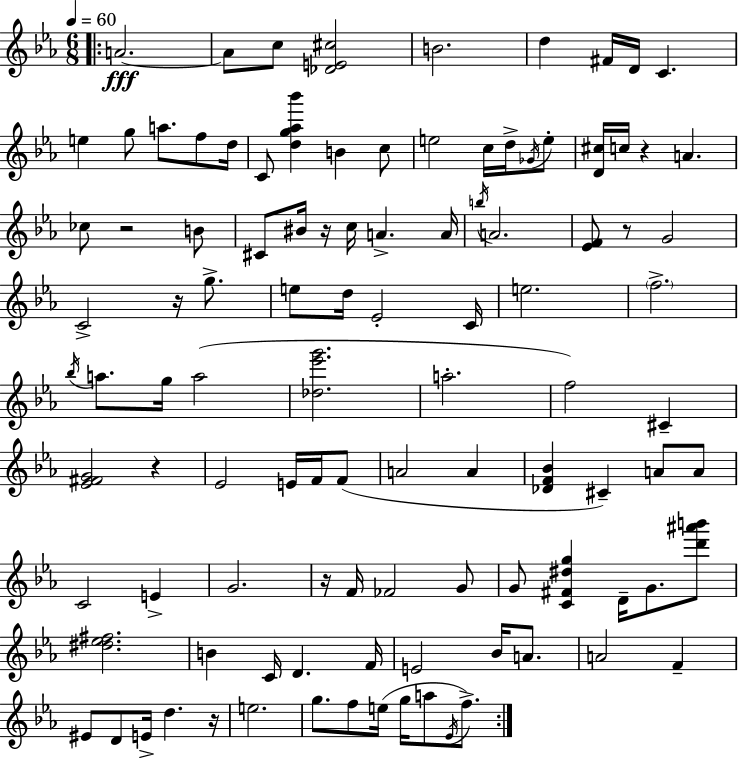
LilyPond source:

{
  \clef treble
  \numericTimeSignature
  \time 6/8
  \key ees \major
  \tempo 4 = 60
  \repeat volta 2 { \bar ".|:" a'2.~\fff | a'8 c''8 <des' e' cis''>2 | b'2. | d''4 fis'16 d'16 c'4. | \break e''4 g''8 a''8. f''8 d''16 | c'8 <d'' g'' aes'' bes'''>4 b'4 c''8 | e''2 c''16 d''16-> \acciaccatura { ges'16 } e''8-. | <d' cis''>16 c''16 r4 a'4. | \break ces''8 r2 b'8 | cis'8 bis'16 r16 c''16 a'4.-> a'16 | \acciaccatura { b''16 } a'2. | <ees' f'>8 r8 g'2 | \break c'2-> r16 g''8.-> | e''8 d''16 ees'2-. c'16 | e''2. | \parenthesize f''2.-> | \break \acciaccatura { bes''16 } a''8. g''16 a''2( | <des'' ees''' g'''>2. | a''2.-. | f''2) cis'4-- | \break <ees' fis' g'>2 r4 | ees'2 e'16 f'16 f'8( | a'2 a'4 | <des' f' bes'>4 cis'4--) a'8 a'8 | \break c'2 e'4-> | g'2. | r16 f'16 fes'2 g'8 | g'8 <c' fis' dis'' g''>4 d'16-- g'8. <d''' ais''' b'''>8 | \break <dis'' ees'' fis''>2. | b'4 c'16 d'4. f'16 | e'2 bes'16 a'8. | a'2 f'4-- | \break eis'8 d'8 e'16-> d''4. r16 | e''2. | g''8. f''8 e''16( g''16 a''8 \acciaccatura { ees'16 } f''8.->) | }
}